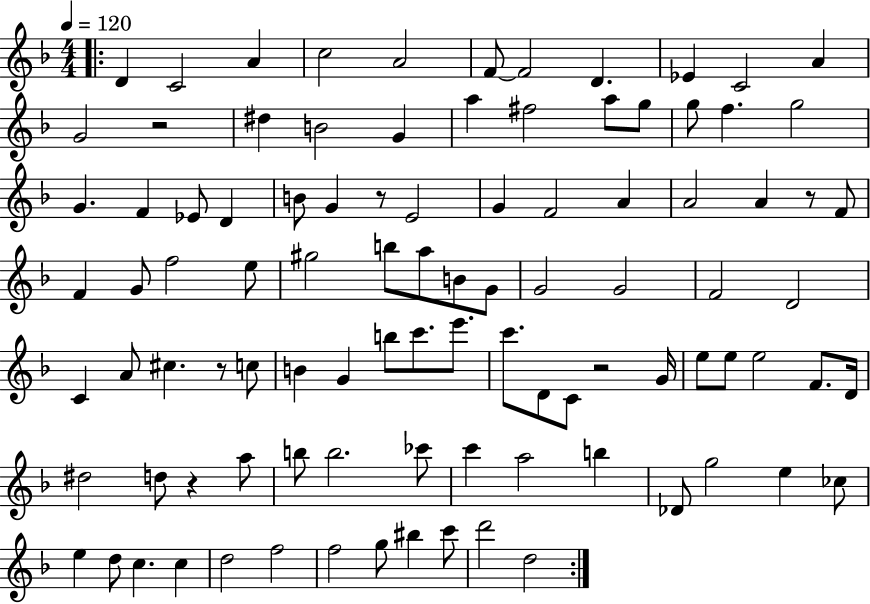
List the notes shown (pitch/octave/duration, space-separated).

D4/q C4/h A4/q C5/h A4/h F4/e F4/h D4/q. Eb4/q C4/h A4/q G4/h R/h D#5/q B4/h G4/q A5/q F#5/h A5/e G5/e G5/e F5/q. G5/h G4/q. F4/q Eb4/e D4/q B4/e G4/q R/e E4/h G4/q F4/h A4/q A4/h A4/q R/e F4/e F4/q G4/e F5/h E5/e G#5/h B5/e A5/e B4/e G4/e G4/h G4/h F4/h D4/h C4/q A4/e C#5/q. R/e C5/e B4/q G4/q B5/e C6/e. E6/e. C6/e. D4/e C4/e R/h G4/s E5/e E5/e E5/h F4/e. D4/s D#5/h D5/e R/q A5/e B5/e B5/h. Cb6/e C6/q A5/h B5/q Db4/e G5/h E5/q Cb5/e E5/q D5/e C5/q. C5/q D5/h F5/h F5/h G5/e B#5/q C6/e D6/h D5/h